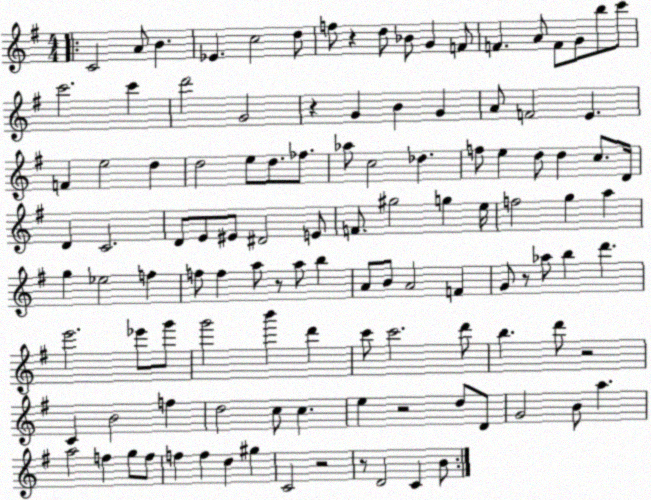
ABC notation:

X:1
T:
M:4/4
L:1/8
K:G
|: C4 A B3 | _E3 c4 d | =f z2 d _B G2 =F | =F3 A =F G b c' |
c'6 c'2 | d'4 G4 | z2 G2 B2 G2 | A =F4 E3 |
=F2 e4 d2 | d4 e d3/2 _f3/2 | _a c4 _d3 | =f e2 d d2 c3/2 D/2 |
D2 C6 | D E ^E ^D4 =E | =F3/2 ^g4 =g2 e/2 | =f4 g2 a2 |
g2 _e4 =f2 | =f =f2 a z a b2 | A B A4 =F2 | G z _a b2 d'3 |
e'6 _e' g' | g'4 b'2 d'2 | c' c'6 d' | b3 d' z4 |
C2 B4 =f2 | d4 c c3 | e2 z4 d D | G4 B a3 |
a4 =f2 g =f | =f2 =f2 d2 ^g2 | C4 z4 | z D4 C2 B :|